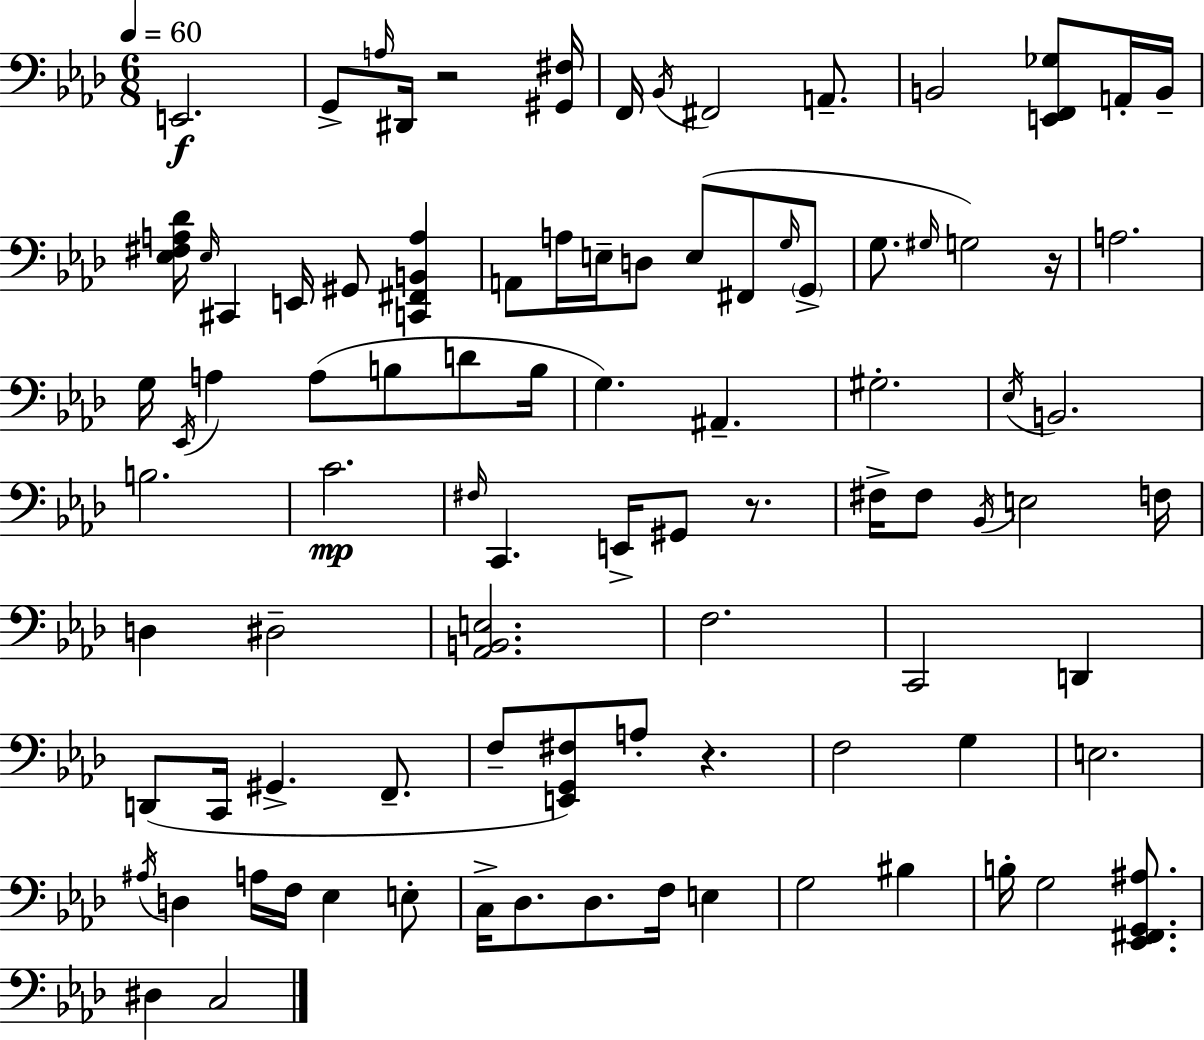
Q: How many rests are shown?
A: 4